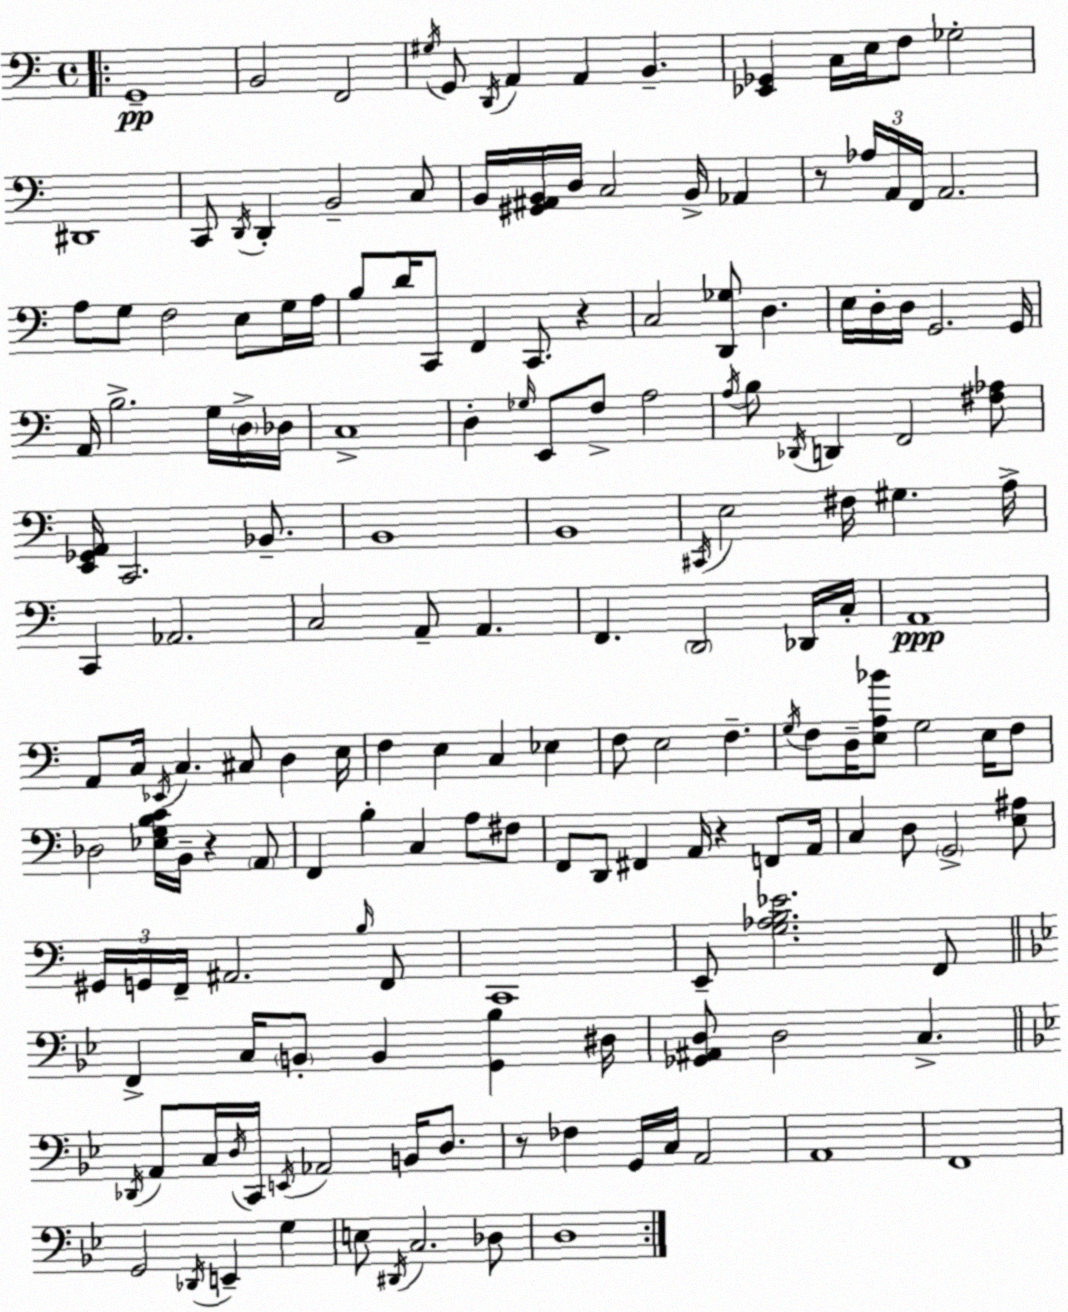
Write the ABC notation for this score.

X:1
T:
M:C
L:1/8
K:Am clef=bass
|: !pp!!tenuto!G,,8 | B,,4 F,,4 | {/^G,/2} =G,, {/D,,/2} A,,2 A,,2 !tenuto!B,,3 | [_E,,_G,,]2 C,/2 =E,/2 F, ._G,4 |
^D,,8 | C,, {/D,,/2} .D,,2 !tenuto!B,,4 C, | B,,/2 [^G,,^A,,B,,]/2 D,/2 C,4 !accent!B,,/2 _A,,2 | z (3_A,/2 =A,,/2 F,,/2 =A,,6 |
A, G, F,4 E, G,/2 A,/2 | B, D/2 C,, F,,2 C,,3/2 z2 | C,4 [D,,_G,] D,3 | E,/2 .D,/2 D,/2 G,,6 G,,/2 |
A,,/2 !accent!B,6 G,/2 !accent!D,/2 _D,/2 | !accent!C,8 | .D,2 {_G,/2} E,, !accent!F, A,4 | {/A,/2} B, {/_D,,/2} =D,,2 F,,4 [^F,_A,] |
[E,,_G,,A,,]/2 C,,6 !tenuto!_B,,3/2 | B,,8 | B,,8 | {/^C,,/2} E,4 ^F,/2 ^G,3 !accent!A,/2 |
C,,2 _A,,6 | C,4 !tenuto!A,, A,,3 | F,,3 D,,4 _D,,/2 .C,/2 | !ppp!A,,8 |
A,, C,/2 {/_E,,/2} C,3 ^C, D,2 =E,/2 | F,2 E,2 C,2 _E,2 | F, E,4 !tenuto!F,3 | {/G,/2} F, !tenuto!D,/2 [E,A,_B] G,4 E,/2 F, |
_D,4 [_E,G,B,C]/2 !tenuto!B,,/2 z2 A,, | F,,2 .B,2 C,2 A, ^F, | F,, D,, ^F,,2 A,,/2 z2 =F,, A,,/2 | C,2 D, !accent!G,,4 [E,^A,] |
(3^G,,/2 =G,,/2 !tenuto!F,,/2 ^A,,6 {B,/2} F,, | C,,8 | !tenuto!E,, [G,_A,B,_E]6 F,, ||
K:Bb clef=bass
!accent!F,,2 C,/2 .=B,, =B,,2 [G,,_B,]2 ^D,/2 | [_G,,^A,,D,] D,4 !accent!C,3 ||
K:Bb clef=bass
{/_D,,/2} A,, C,/2 {/=D,/2} C,,/2 {/=E,,/2} _A,,4 =B,,/2 =D,3/2 | z _F,2 G,,/2 C,/2 A,,4 | A,,8 | F,,8 |
G,,4 {/_D,,/2} !tenuto!=E,,2 G,2 | =E, {/^D,,/2} C,6 _D, | D,8 :|